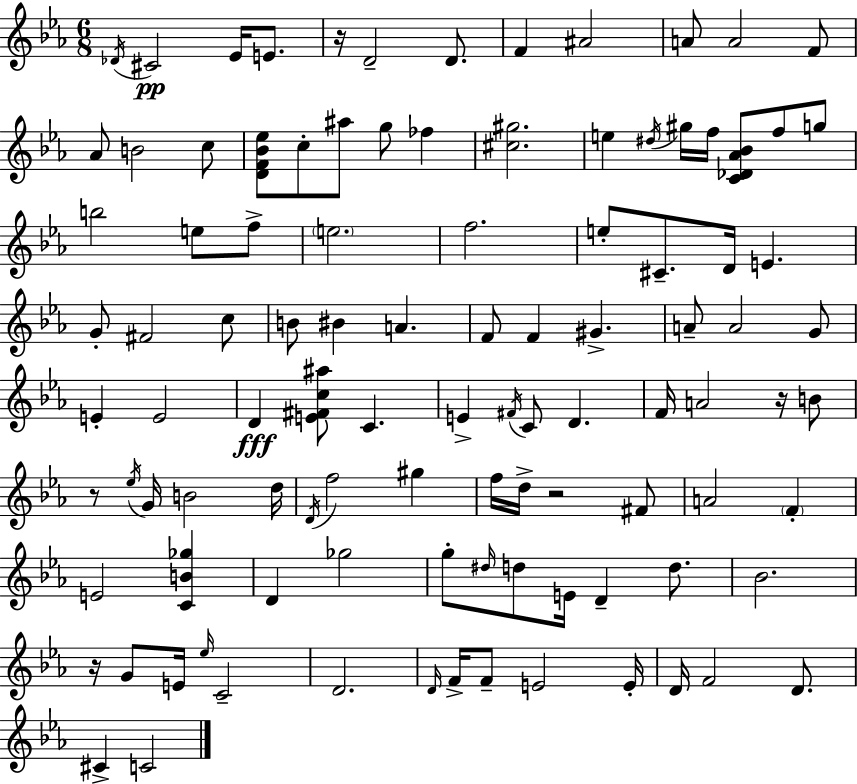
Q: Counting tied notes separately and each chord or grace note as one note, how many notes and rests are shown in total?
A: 103